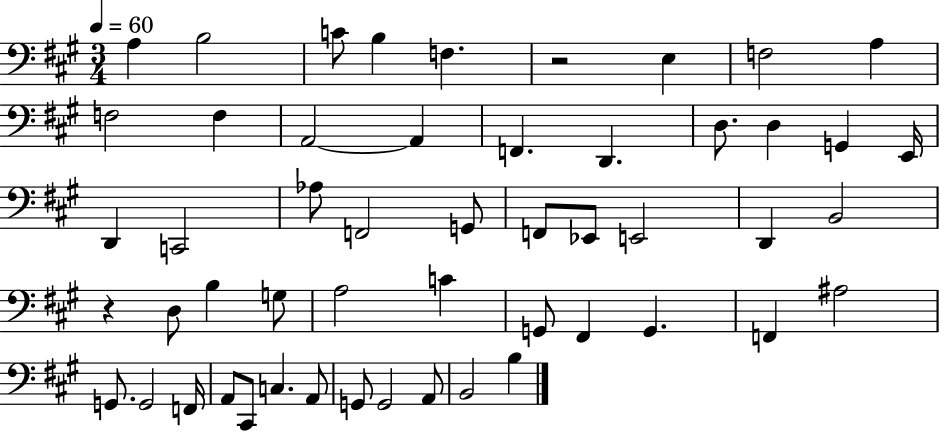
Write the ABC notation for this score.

X:1
T:
M:3/4
L:1/8
Q:1/4=60
K:A clef=bass
A,2 B,4 | =C B,2 =F,3 | z4 E,2 | =F,4 A,2 |
=F,4 =F,2 | A,,4- A,,2 | =F,,3 D,,3 | D,3/2 D,2 =G,,2 E,,/2 |
D,,2 =C,,4 | _A, =F,,4 =G,, | =F,, _E,, =E,,4 | D,,2 B,,4 |
z2 D, B,2 =G, | A,4 =C2 | =G,, F,,2 =G,,3 | =F,,2 ^A,4 |
=G,,3/2 =G,,4 =F,,/2 | A,, C,, =C,3 A,, | =G,, =G,,4 A,, | B,,4 B,2 |]